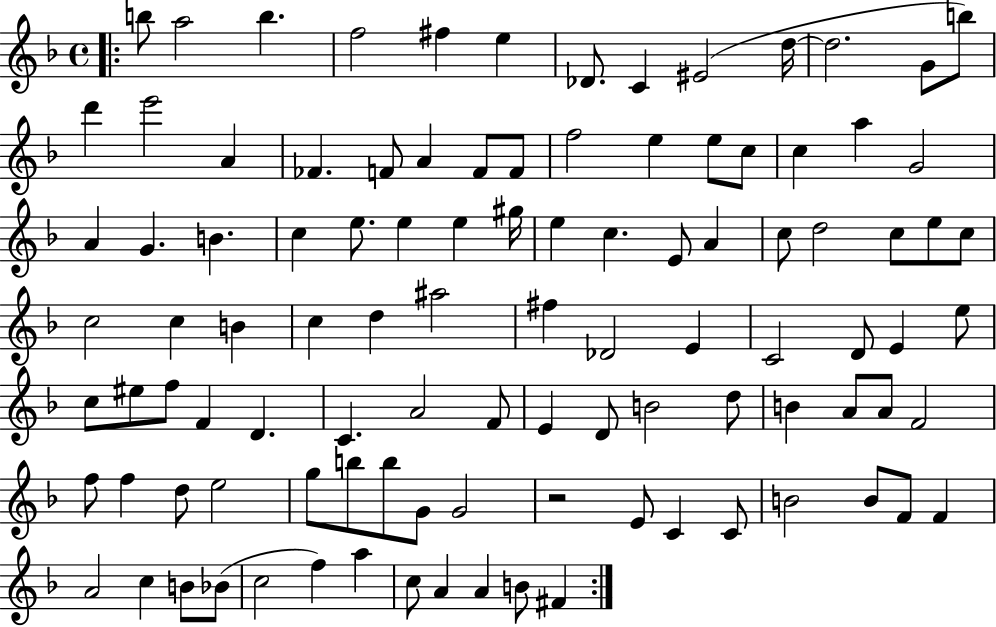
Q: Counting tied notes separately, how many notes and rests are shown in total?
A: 103